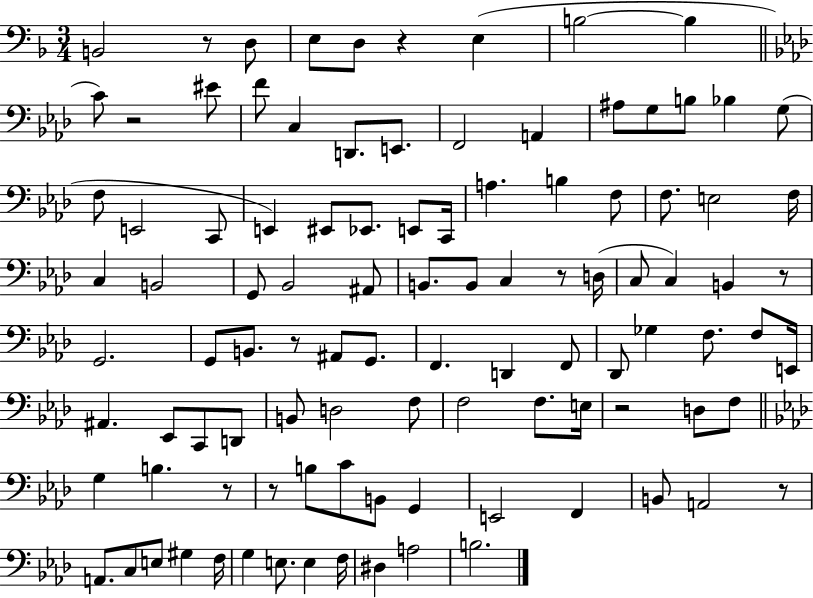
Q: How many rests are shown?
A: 10